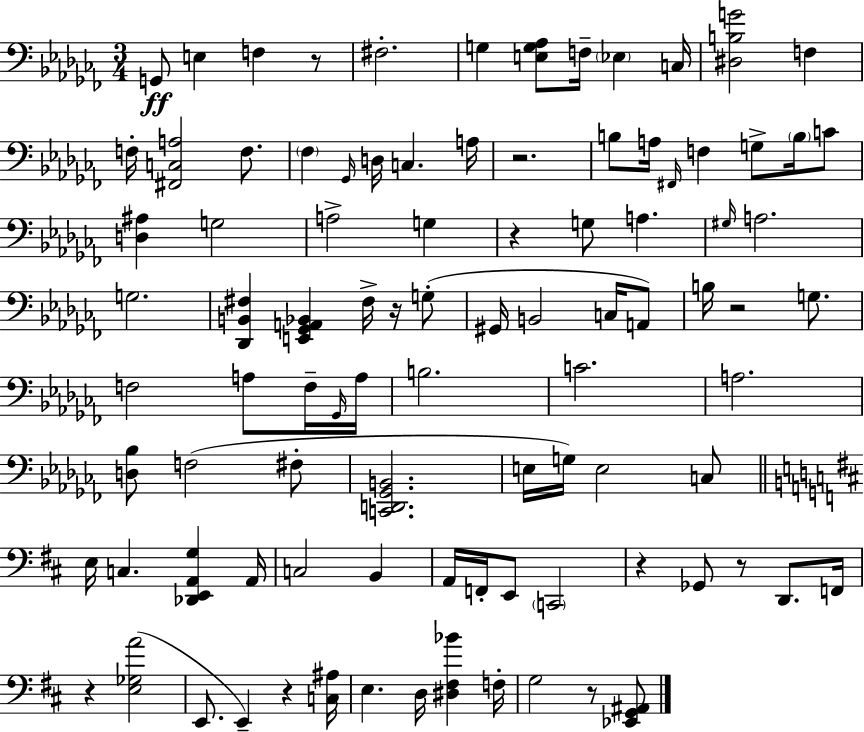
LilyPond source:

{
  \clef bass
  \numericTimeSignature
  \time 3/4
  \key aes \minor
  g,8\ff e4 f4 r8 | fis2.-. | g4 <e g aes>8 f16-- \parenthesize ees4 c16 | <dis b g'>2 f4 | \break f16-. <fis, c a>2 f8. | \parenthesize fes4 \grace { ges,16 } d16 c4. a16 | r2. | b8 a16 \grace { fis,16 } f4 g8-> \parenthesize b16 c'8 | \break <d ais>4 g2 | a2-> g4 | r4 g8 a4. | \grace { gis16 } a2. | \break g2. | <des, b, fis>4 <e, ges, a, bes,>4 fis16-> r16 g8-.( | gis,16 b,2 c16 a,8) | b16 r2 g8. | \break f2 a8 f16-- \grace { ges,16 } a16 | b2. | c'2. | a2. | \break <d bes>8 f2( fis8-. | <c, d, ges, b,>2. | e16 g16) e2 c8 | \bar "||" \break \key d \major e16 c4. <des, e, a, g>4 a,16 | c2 b,4 | a,16 f,16-. e,8 \parenthesize c,2 | r4 ges,8 r8 d,8. f,16 | \break r4 <e ges a'>2( | e,8. e,4--) r4 <c ais>16 | e4. d16 <dis fis bes'>4 f16-. | g2 r8 <ees, g, ais,>8 | \break \bar "|."
}